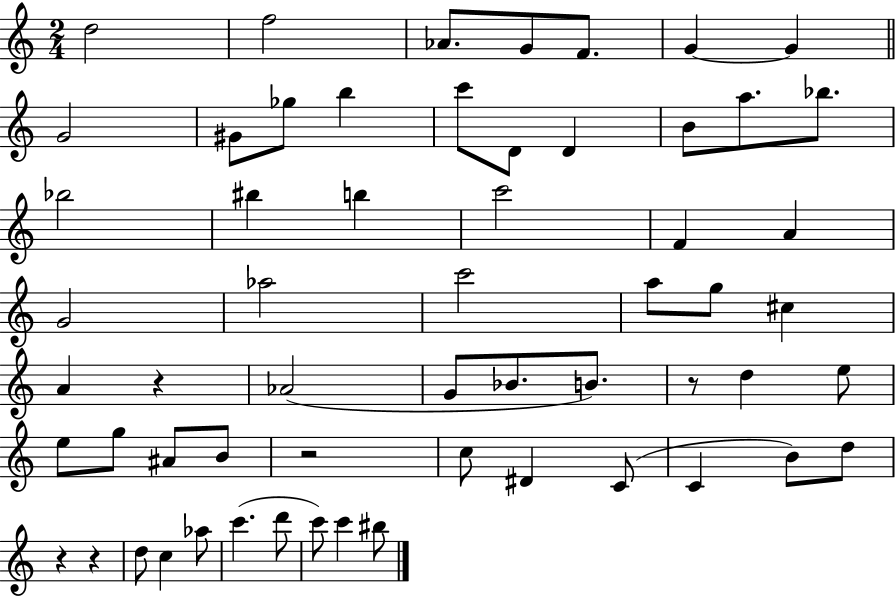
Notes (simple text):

D5/h F5/h Ab4/e. G4/e F4/e. G4/q G4/q G4/h G#4/e Gb5/e B5/q C6/e D4/e D4/q B4/e A5/e. Bb5/e. Bb5/h B#5/q B5/q C6/h F4/q A4/q G4/h Ab5/h C6/h A5/e G5/e C#5/q A4/q R/q Ab4/h G4/e Bb4/e. B4/e. R/e D5/q E5/e E5/e G5/e A#4/e B4/e R/h C5/e D#4/q C4/e C4/q B4/e D5/e R/q R/q D5/e C5/q Ab5/e C6/q. D6/e C6/e C6/q B#5/e